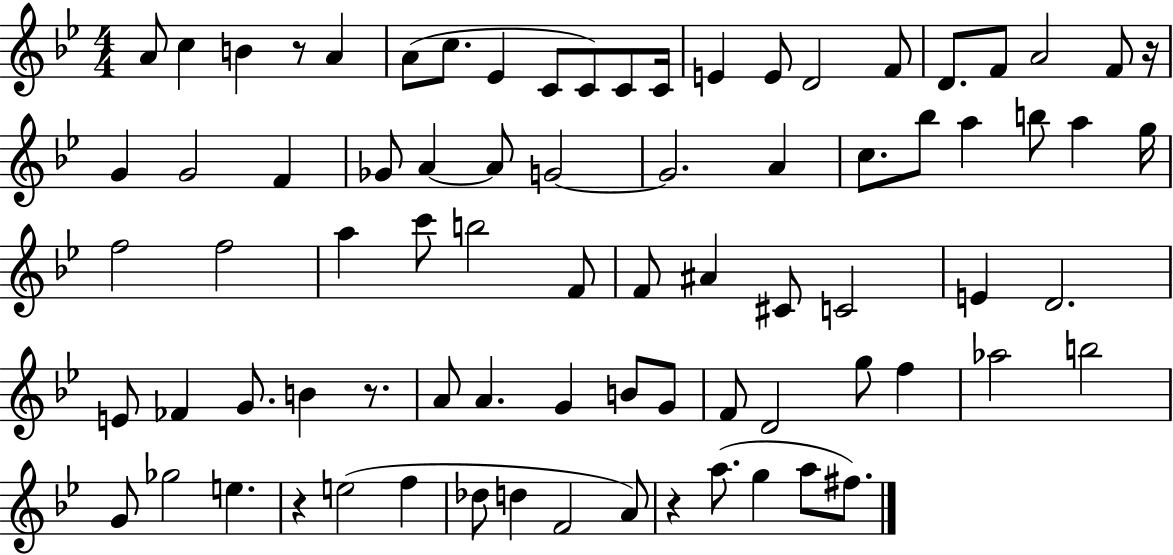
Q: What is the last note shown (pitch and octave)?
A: F#5